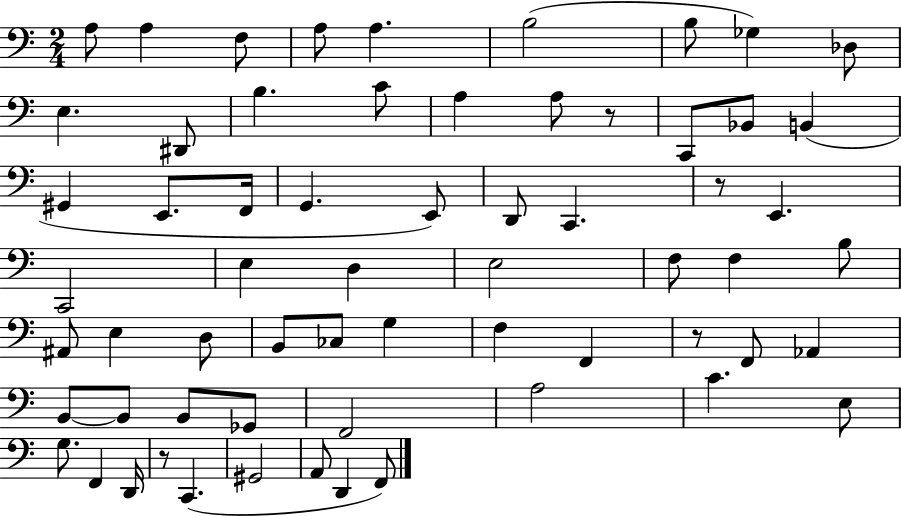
X:1
T:
M:2/4
L:1/8
K:C clef=bass
A, A,2 F, | A, A,3 | (B,4 | B, _G,2) _D, |
E,3 ^D,, | B,3 C | A,2 A, z | C,, _B,, (=B,,2 |
^G,,2 E,,3/2 F,,/2 | G,,3 E,,) | D,, C,,3 | z E,,3 |
C,,4 | E,2 D,2 | E,4 | F, F,2 B, |
^A,, E,2 D, | B,, _C, G,2 | F,2 F,,2 | z F,, _A,,2 |
B,,- B,, B,, _G,, | F,,4 | A,4 | C3 E, |
G,3/2 F,,2 D,,/2 | z (C,,3 | ^G,,4 | A,, D,,2 F,,) |]